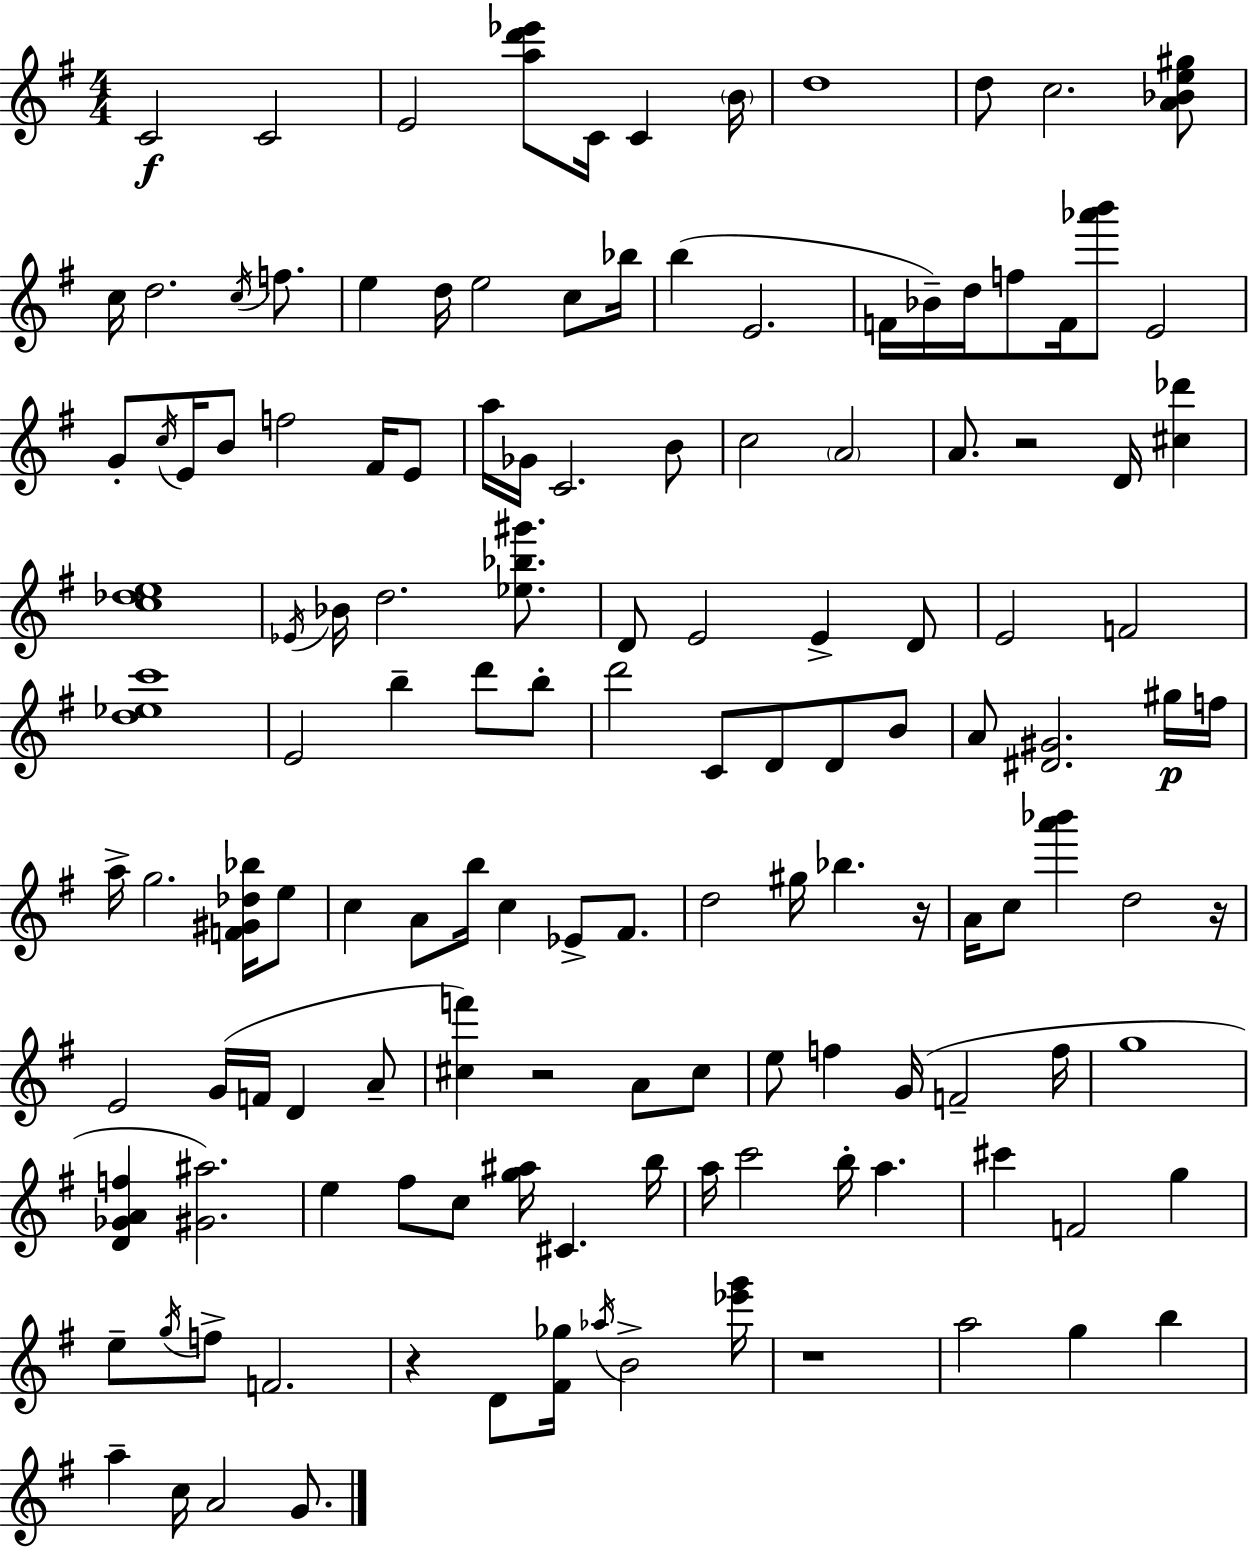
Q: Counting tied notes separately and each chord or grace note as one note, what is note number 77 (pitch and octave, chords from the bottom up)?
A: B5